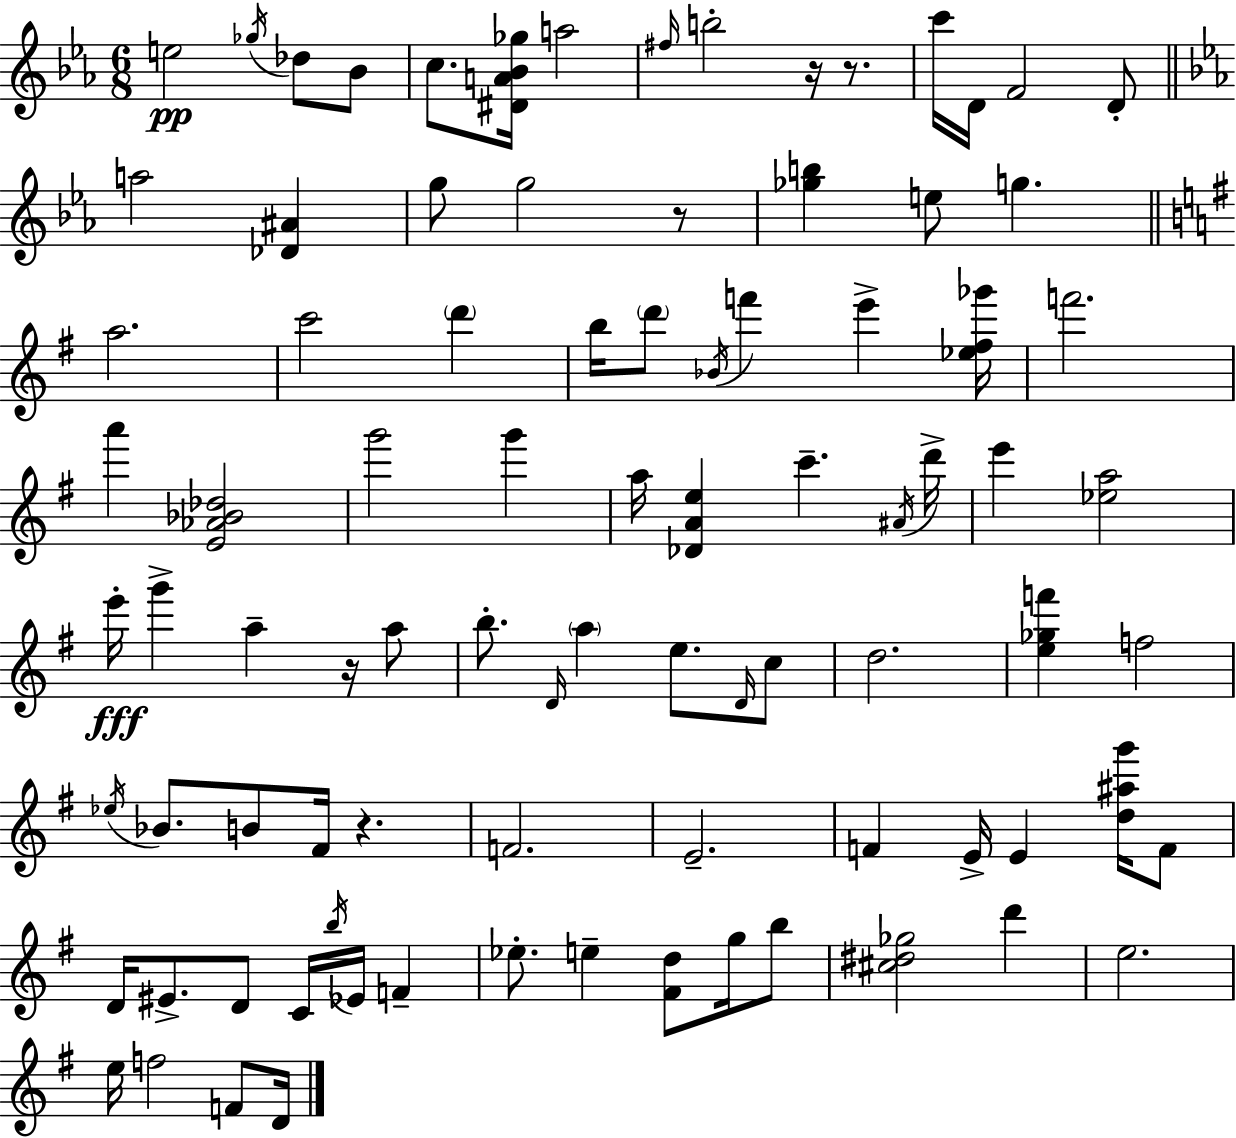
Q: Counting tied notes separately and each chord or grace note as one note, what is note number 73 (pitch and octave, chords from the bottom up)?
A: Eb5